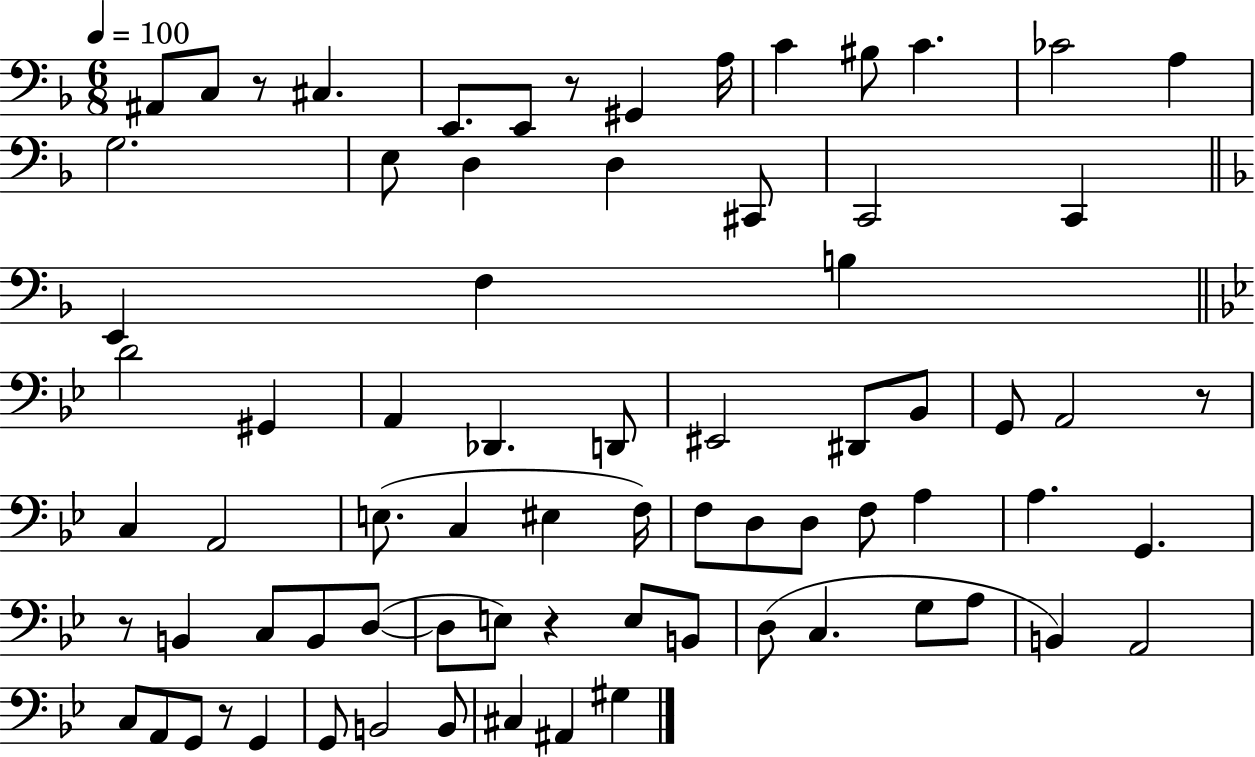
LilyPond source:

{
  \clef bass
  \numericTimeSignature
  \time 6/8
  \key f \major
  \tempo 4 = 100
  ais,8 c8 r8 cis4. | e,8. e,8 r8 gis,4 a16 | c'4 bis8 c'4. | ces'2 a4 | \break g2. | e8 d4 d4 cis,8 | c,2 c,4 | \bar "||" \break \key f \major e,4 f4 b4 | \bar "||" \break \key bes \major d'2 gis,4 | a,4 des,4. d,8 | eis,2 dis,8 bes,8 | g,8 a,2 r8 | \break c4 a,2 | e8.( c4 eis4 f16) | f8 d8 d8 f8 a4 | a4. g,4. | \break r8 b,4 c8 b,8 d8~( | d8 e8) r4 e8 b,8 | d8( c4. g8 a8 | b,4) a,2 | \break c8 a,8 g,8 r8 g,4 | g,8 b,2 b,8 | cis4 ais,4 gis4 | \bar "|."
}